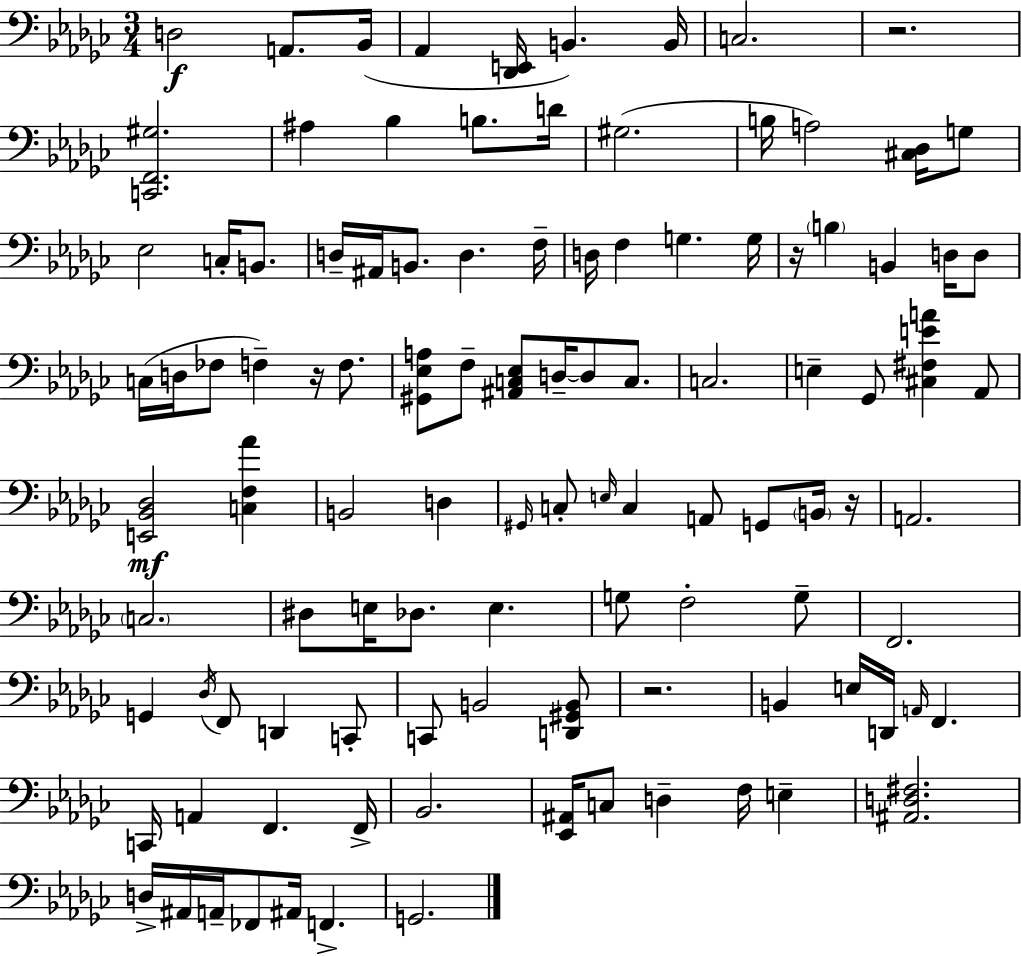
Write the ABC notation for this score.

X:1
T:
M:3/4
L:1/8
K:Ebm clef=bass
!f!=D,4 =A,,3/2 (B,,/2 | A,,2 [D,,=E,,]/2 =B,,3) =B,,/2 | =C,6 | z6 |
[=C,,F,,^G,]6 | ^A,2 B,2 =B,3/2 =D/2 | (^G,6 | =B,/2 =A,4) [^C,D,]/2 =G, |
E,4 .=C,/2 =B,,3/2 | !tenuto!=D,/2 ^A,,/2 =B,,3/2 =D,3 !tenuto!F,/2 | =D,/2 F,2 =G,3 =G,/2 | z/2 =B,2 =B,,2 =D,/2 =D, |
(=C,/2 =D,/2 _F, !tenuto!=F,2) z/2 =F,3/2 | [^G,,E,=A,] !tenuto!F, [^A,,=C,E,] !tenuto!=D,/2- =D, =C,3/2 | =C,6 | !tenuto!=E,2 G,, [^C,^F,=E=A]2 _A,, |
!mf![=E,,B,,D,]4 [=C,F,A]2 | =B,,4 =D,2 | {^G,,/2} .=C, {=E,/2} =C,2 =A,, =G,, =B,,/2 z/2 | =A,,6 |
=C,6 | ^D, =E,/2 _D,3/2 =E,3 | =G, .F,4 !tenuto!=G, | F,,6 |
=G,,2 {/D,/2} F,, =D,,2 .=C,, | =C,, =B,,4 [=D,,^G,,=B,,] | z6 | =B,,2 =E,/2 =D,,/2 {=A,,/2} F,,3 |
=C,,/2 =A,,2 F,,3 !accent!F,,/2 | B,,6 | [E,,^A,,]/2 =C, !tenuto!=D,2 F,/2 !tenuto!=E,2 | [^A,,=D,^F,]6 |
!accent!=D,/2 ^A,,/2 !tenuto!=A,,/2 _F,, ^A,,/2 !accent!=F,,3 | =G,,6 |]